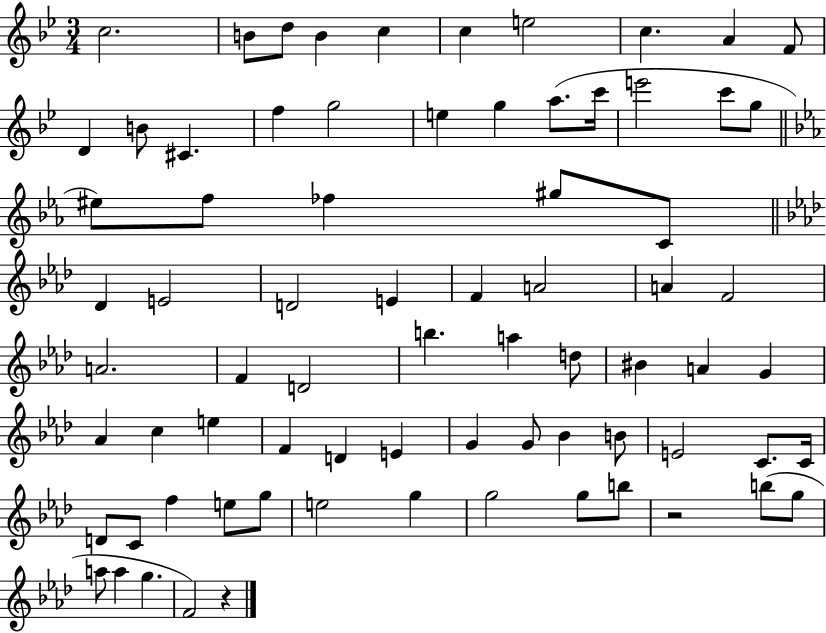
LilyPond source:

{
  \clef treble
  \numericTimeSignature
  \time 3/4
  \key bes \major
  c''2. | b'8 d''8 b'4 c''4 | c''4 e''2 | c''4. a'4 f'8 | \break d'4 b'8 cis'4. | f''4 g''2 | e''4 g''4 a''8.( c'''16 | e'''2 c'''8 g''8 | \break \bar "||" \break \key c \minor eis''8) f''8 fes''4 gis''8 c'8 | \bar "||" \break \key f \minor des'4 e'2 | d'2 e'4 | f'4 a'2 | a'4 f'2 | \break a'2. | f'4 d'2 | b''4. a''4 d''8 | bis'4 a'4 g'4 | \break aes'4 c''4 e''4 | f'4 d'4 e'4 | g'4 g'8 bes'4 b'8 | e'2 c'8. c'16 | \break d'8 c'8 f''4 e''8 g''8 | e''2 g''4 | g''2 g''8 b''8 | r2 b''8( g''8 | \break a''8 a''4 g''4. | f'2) r4 | \bar "|."
}